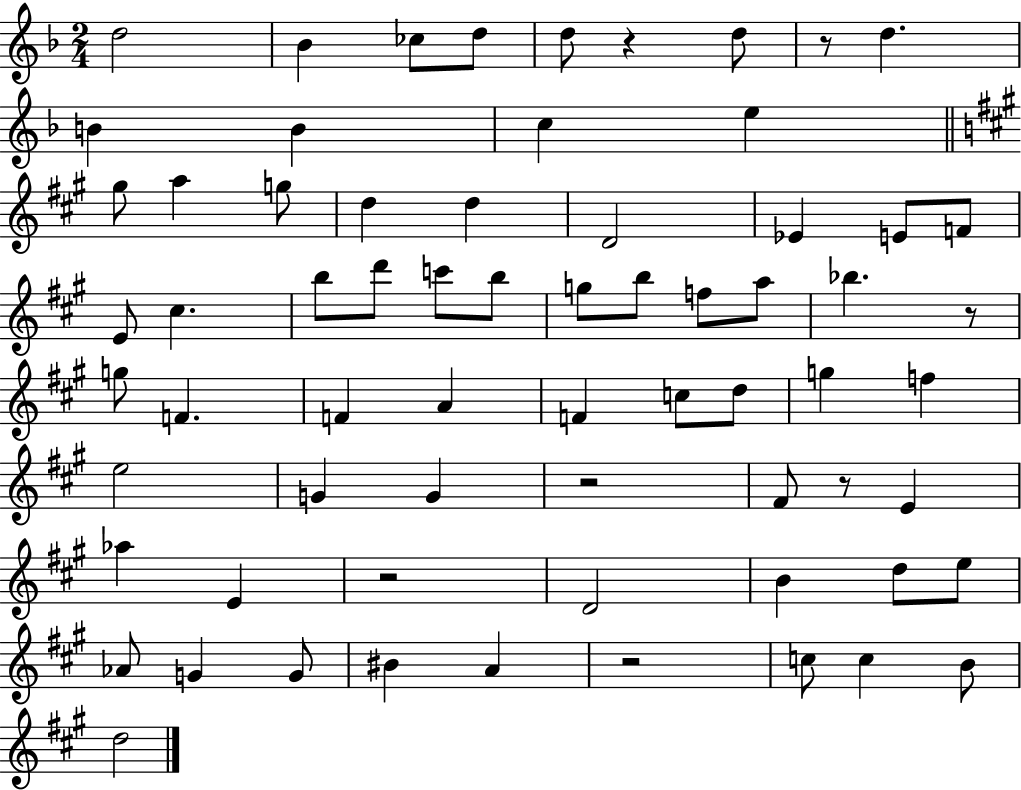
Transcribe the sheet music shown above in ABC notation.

X:1
T:
M:2/4
L:1/8
K:F
d4 | B2 _c d | d z2 d | z d3 |
=B2 =B2 | c2 e2 ||
K:A
g a2 =g | d2 d2 | D4 | _E2 =E =F |
E c3 | b d' =c' b | =g b =f a | _b3 z |
=g =F3 | =F2 A2 | =F2 =c d | =g2 =f2 |
e4 | =G2 =G2 | z4 | F z E2 |
_a2 E2 | z4 | D4 | B2 d e |
_A =G2 =G | ^B2 A2 | z4 | =c =c2 B |
d4 |]